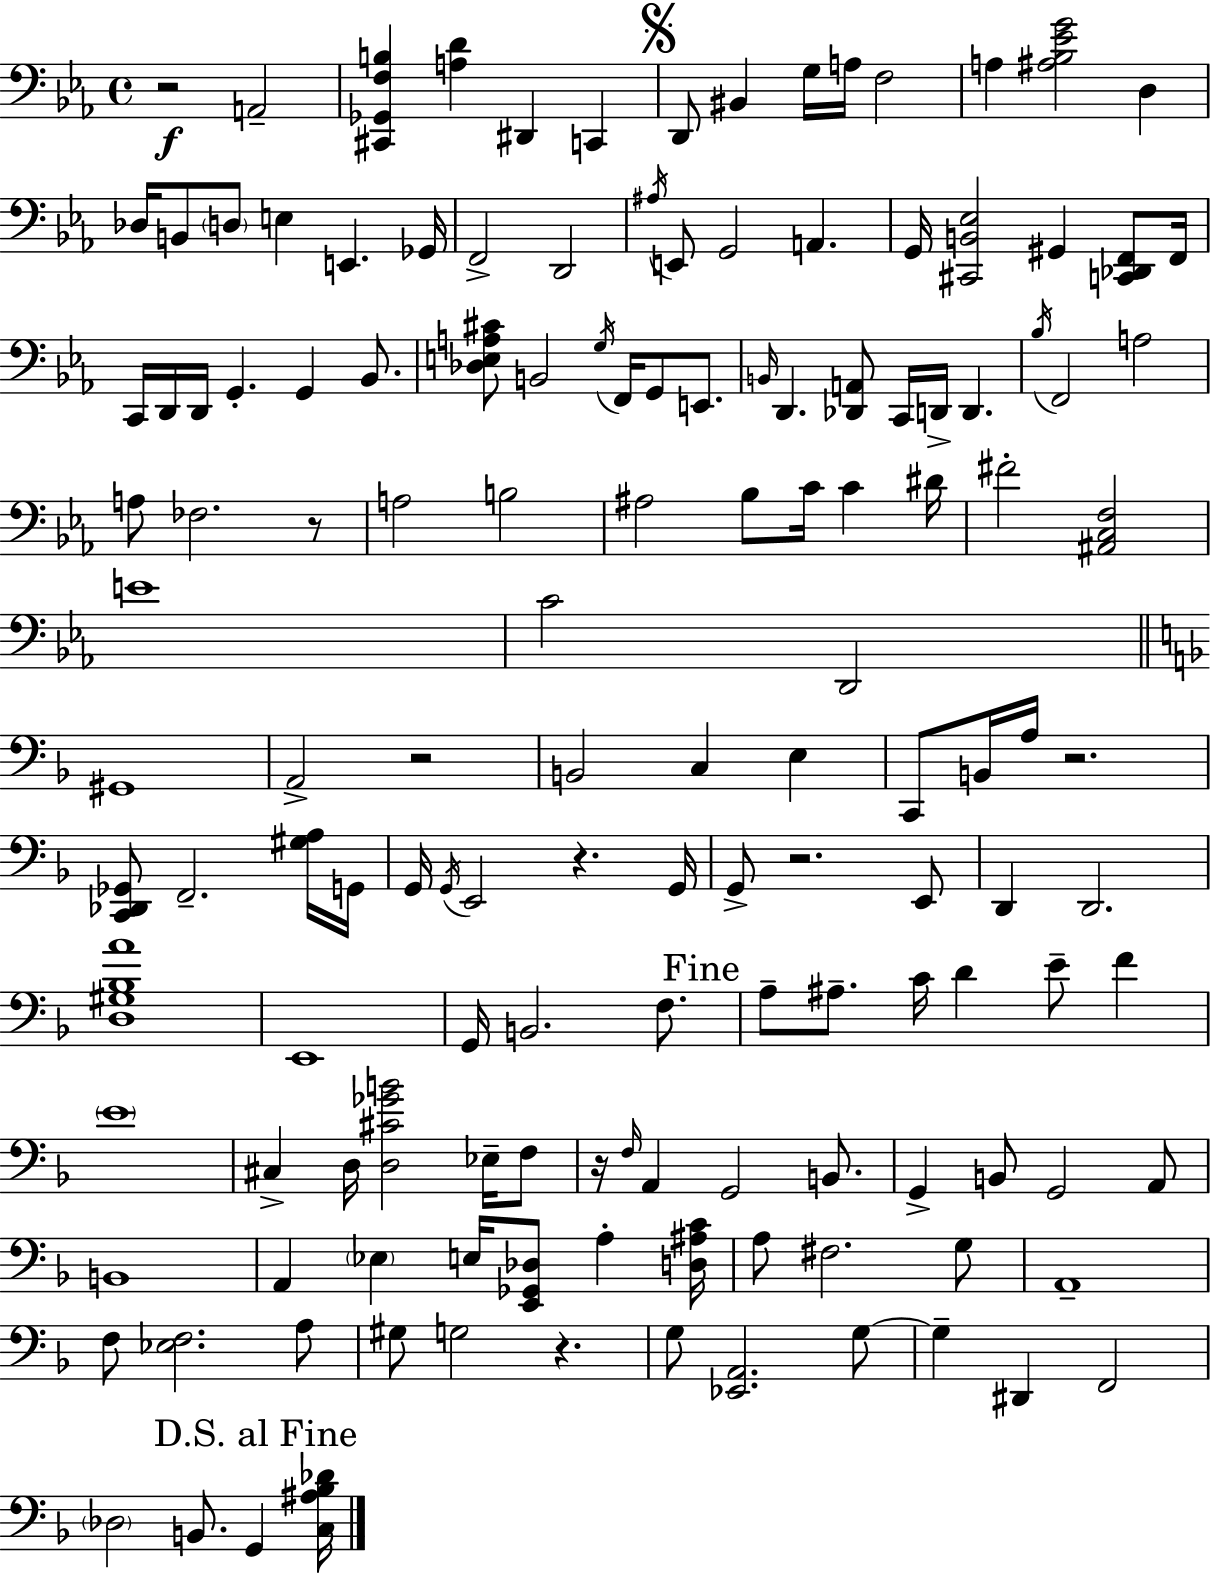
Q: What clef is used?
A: bass